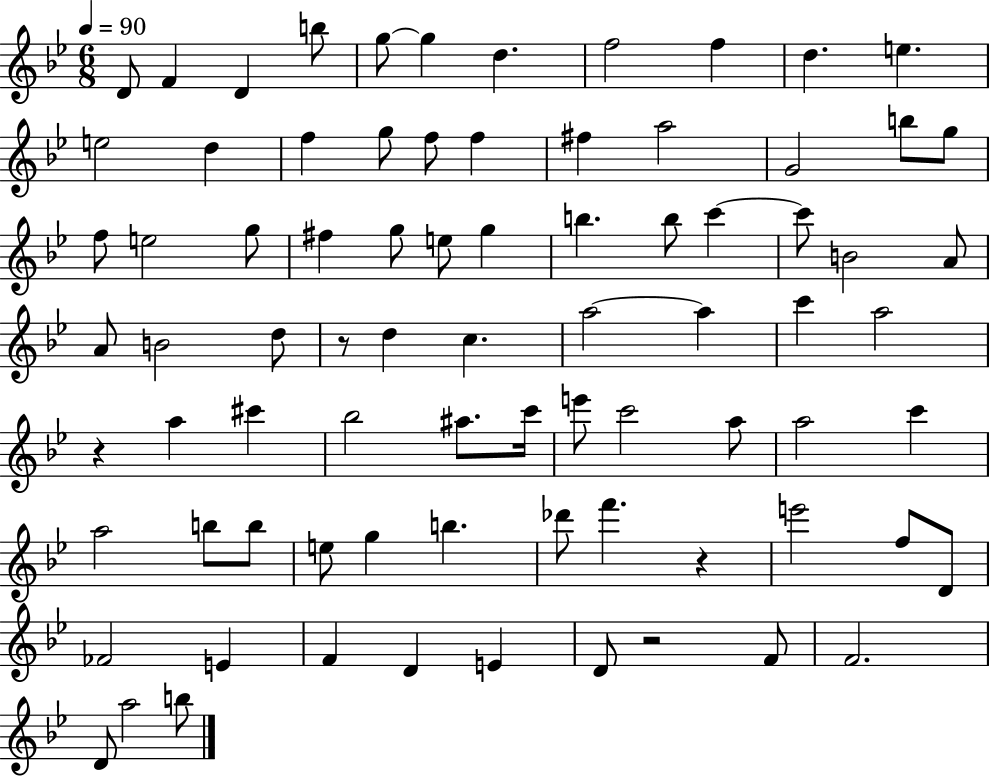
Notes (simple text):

D4/e F4/q D4/q B5/e G5/e G5/q D5/q. F5/h F5/q D5/q. E5/q. E5/h D5/q F5/q G5/e F5/e F5/q F#5/q A5/h G4/h B5/e G5/e F5/e E5/h G5/e F#5/q G5/e E5/e G5/q B5/q. B5/e C6/q C6/e B4/h A4/e A4/e B4/h D5/e R/e D5/q C5/q. A5/h A5/q C6/q A5/h R/q A5/q C#6/q Bb5/h A#5/e. C6/s E6/e C6/h A5/e A5/h C6/q A5/h B5/e B5/e E5/e G5/q B5/q. Db6/e F6/q. R/q E6/h F5/e D4/e Fb4/h E4/q F4/q D4/q E4/q D4/e R/h F4/e F4/h. D4/e A5/h B5/e